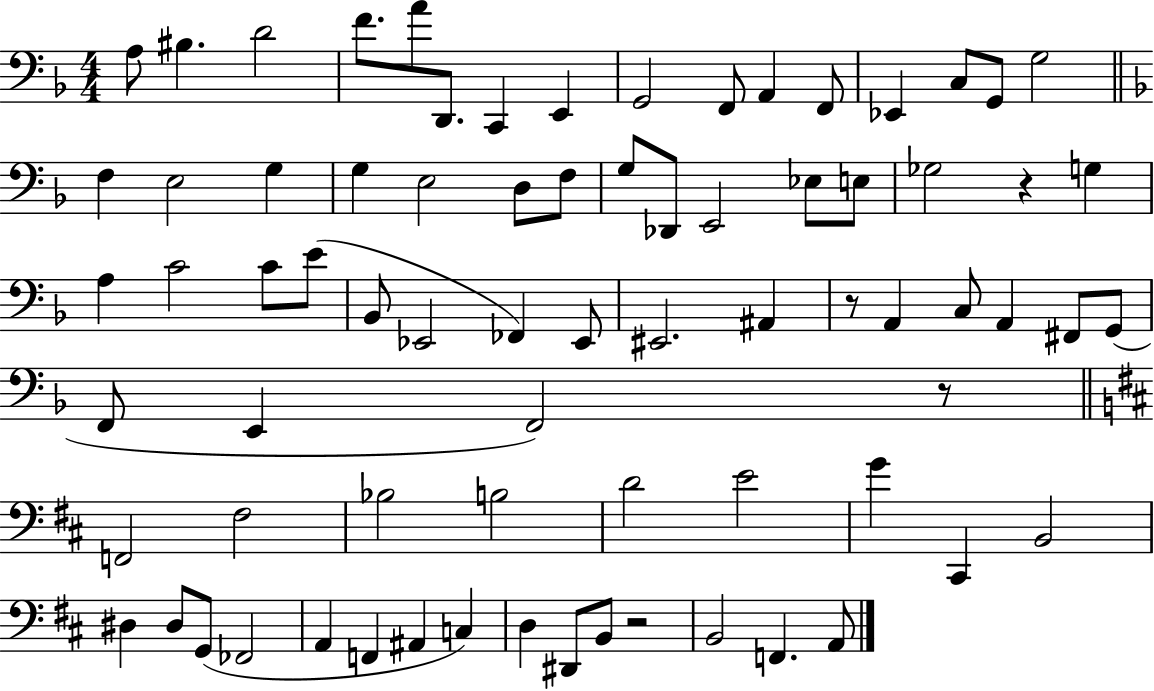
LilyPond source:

{
  \clef bass
  \numericTimeSignature
  \time 4/4
  \key f \major
  a8 bis4. d'2 | f'8. a'8 d,8. c,4 e,4 | g,2 f,8 a,4 f,8 | ees,4 c8 g,8 g2 | \break \bar "||" \break \key f \major f4 e2 g4 | g4 e2 d8 f8 | g8 des,8 e,2 ees8 e8 | ges2 r4 g4 | \break a4 c'2 c'8 e'8( | bes,8 ees,2 fes,4) ees,8 | eis,2. ais,4 | r8 a,4 c8 a,4 fis,8 g,8( | \break f,8 e,4 f,2) r8 | \bar "||" \break \key b \minor f,2 fis2 | bes2 b2 | d'2 e'2 | g'4 cis,4 b,2 | \break dis4 dis8 g,8( fes,2 | a,4 f,4 ais,4 c4) | d4 dis,8 b,8 r2 | b,2 f,4. a,8 | \break \bar "|."
}